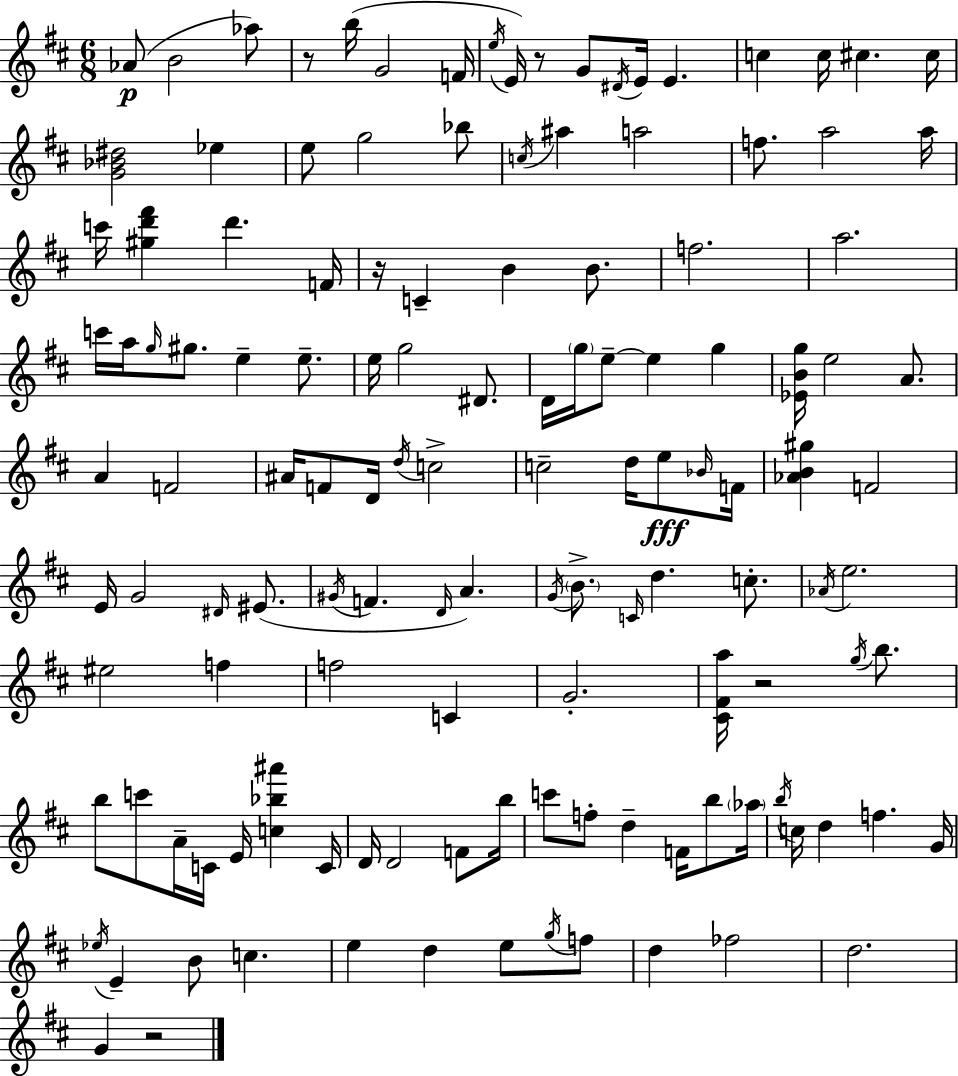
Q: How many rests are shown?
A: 5